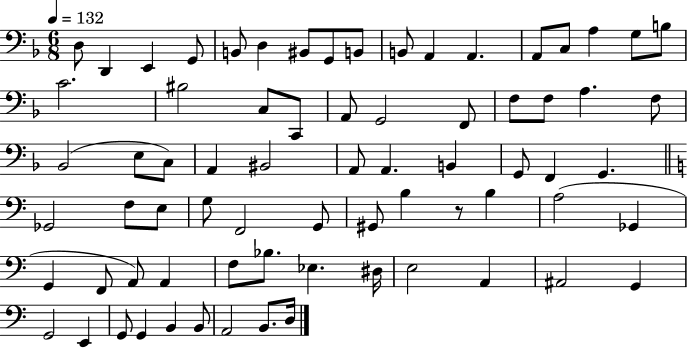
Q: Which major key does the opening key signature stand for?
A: F major